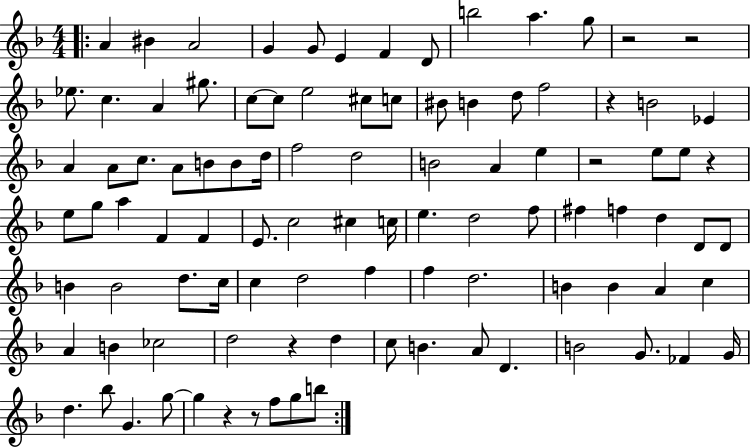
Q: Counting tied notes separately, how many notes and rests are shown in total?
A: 99